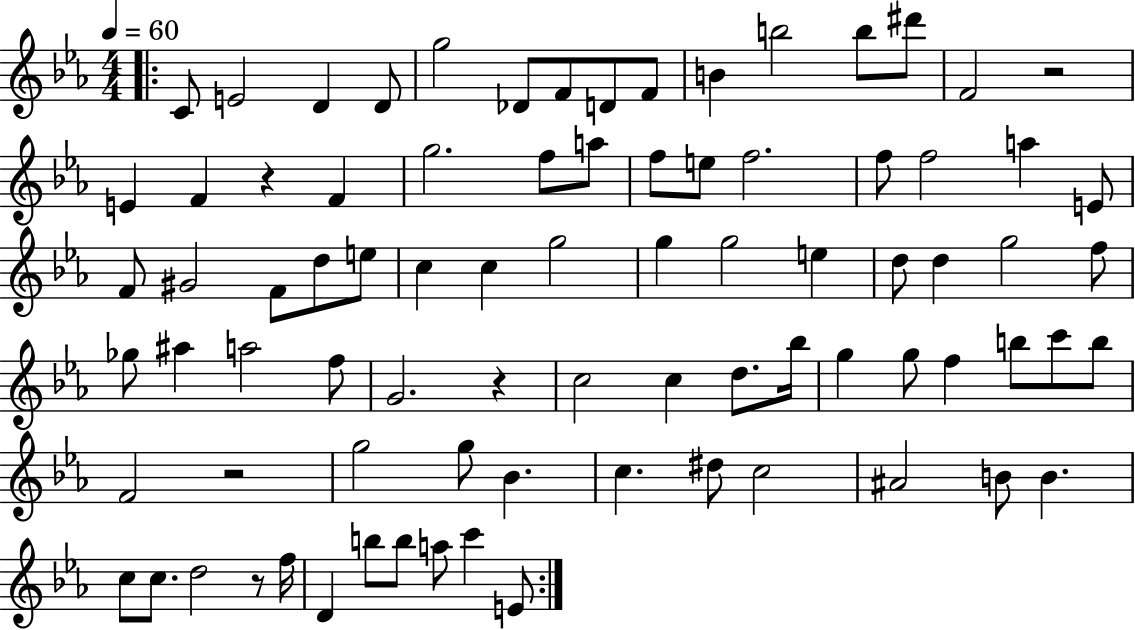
C4/e E4/h D4/q D4/e G5/h Db4/e F4/e D4/e F4/e B4/q B5/h B5/e D#6/e F4/h R/h E4/q F4/q R/q F4/q G5/h. F5/e A5/e F5/e E5/e F5/h. F5/e F5/h A5/q E4/e F4/e G#4/h F4/e D5/e E5/e C5/q C5/q G5/h G5/q G5/h E5/q D5/e D5/q G5/h F5/e Gb5/e A#5/q A5/h F5/e G4/h. R/q C5/h C5/q D5/e. Bb5/s G5/q G5/e F5/q B5/e C6/e B5/e F4/h R/h G5/h G5/e Bb4/q. C5/q. D#5/e C5/h A#4/h B4/e B4/q. C5/e C5/e. D5/h R/e F5/s D4/q B5/e B5/e A5/e C6/q E4/e